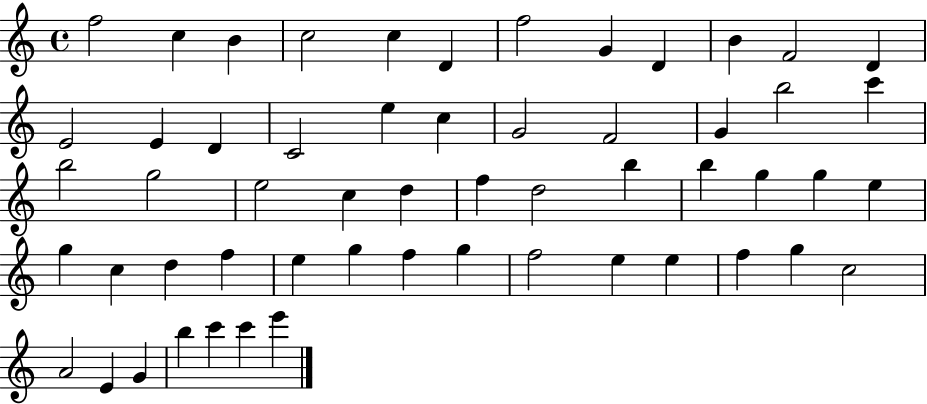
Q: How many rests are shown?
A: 0